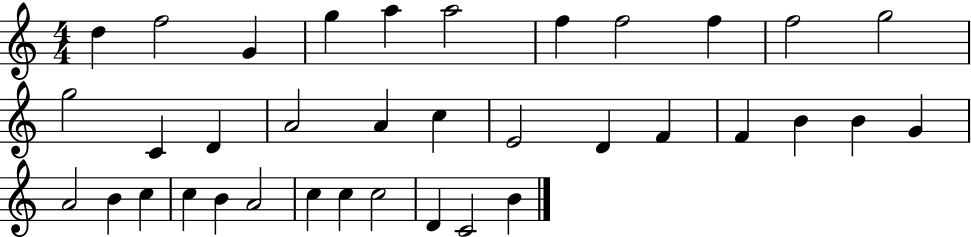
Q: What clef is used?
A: treble